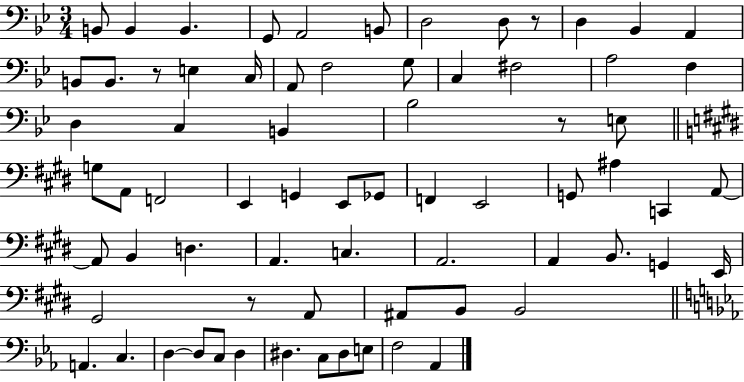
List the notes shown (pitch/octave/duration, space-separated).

B2/e B2/q B2/q. G2/e A2/h B2/e D3/h D3/e R/e D3/q Bb2/q A2/q B2/e B2/e. R/e E3/q C3/s A2/e F3/h G3/e C3/q F#3/h A3/h F3/q D3/q C3/q B2/q Bb3/h R/e E3/e G3/e A2/e F2/h E2/q G2/q E2/e Gb2/e F2/q E2/h G2/e A#3/q C2/q A2/e A2/e B2/q D3/q. A2/q. C3/q. A2/h. A2/q B2/e. G2/q E2/s G#2/h R/e A2/e A#2/e B2/e B2/h A2/q. C3/q. D3/q D3/e C3/e D3/q D#3/q. C3/e D#3/e E3/e F3/h Ab2/q